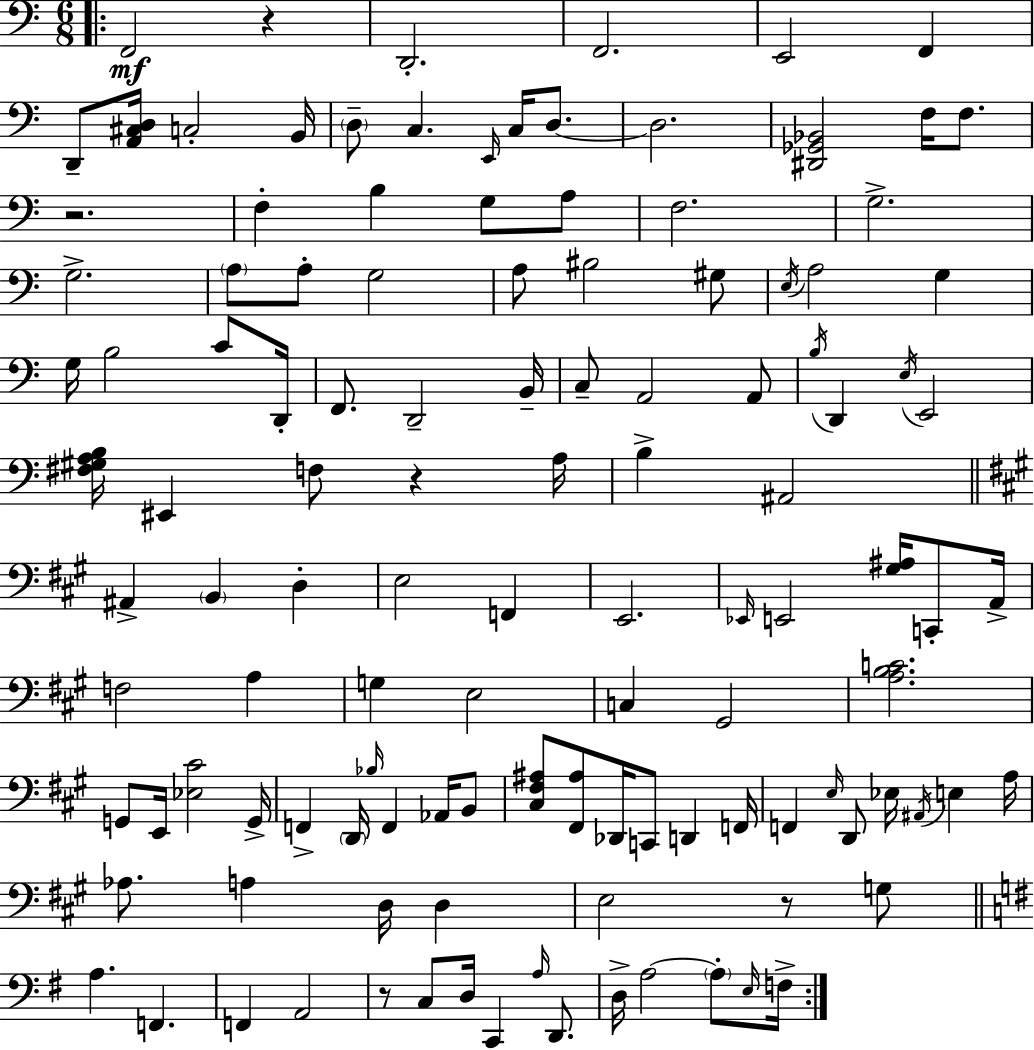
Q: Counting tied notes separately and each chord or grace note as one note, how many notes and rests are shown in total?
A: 120